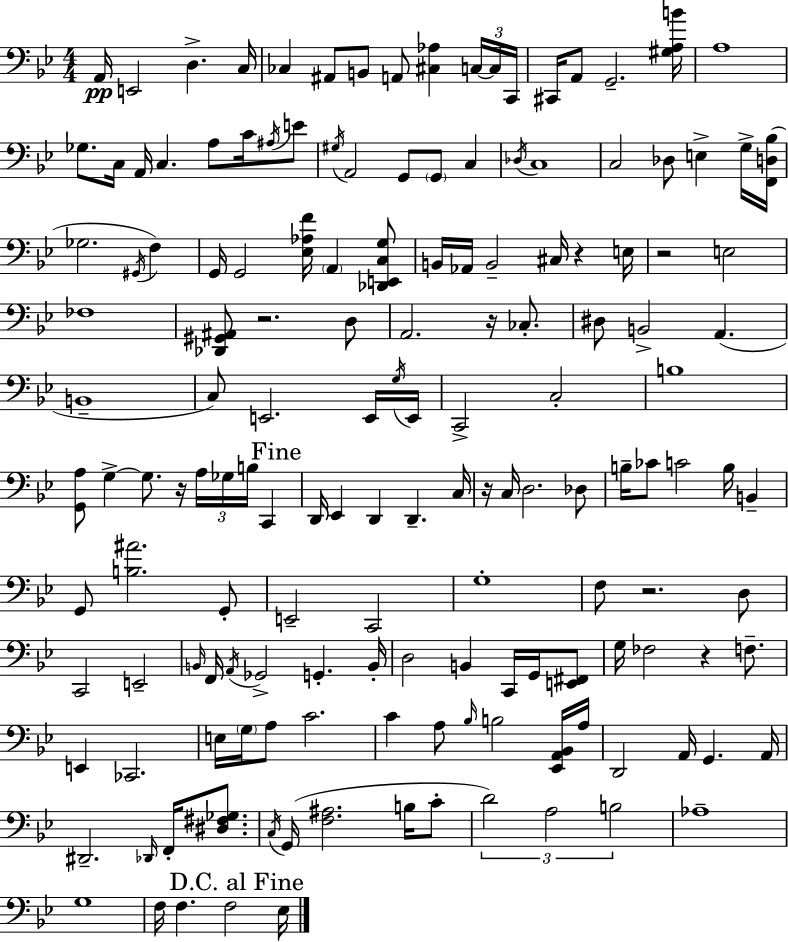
{
  \clef bass
  \numericTimeSignature
  \time 4/4
  \key g \minor
  a,16\pp e,2 d4.-> c16 | ces4 ais,8 b,8 a,8 <cis aes>4 \tuplet 3/2 { c16~ c16 c,16 } | cis,16 a,8 g,2.-- <gis a b'>16 | a1 | \break ges8. c16 a,16 c4. a8 c'16 \acciaccatura { ais16 } e'8 | \acciaccatura { gis16 } a,2 g,8 \parenthesize g,8 c4 | \acciaccatura { des16 } c1 | c2 des8 e4-> g16-> <f, d bes>16( | \break ges2. \acciaccatura { gis,16 } f4) | g,16 g,2 <ees aes f'>16 \parenthesize a,4 <des, e, c g>8 | b,16 aes,16 b,2-- cis16 r4 e16 | r2 e2 | \break fes1 | <des, gis, ais,>8 r2. d8 | a,2. r16 ces8.-. | dis8 b,2-> a,4.( | \break b,1-- | c8) e,2. e,16 \acciaccatura { g16 } e,16 | c,2-> c2-. | b1 | \break <g, a>8 g4->~ g8. r16 \tuplet 3/2 { a16 ges16 b16 } c,4 | \once \override Score.RehearsalMark.break-visibility = #begin-of-line-invisible \once \override Score.RehearsalMark.self-alignment-X = #RIGHT \mark "Fine" d,16 ees,4 d,4 d,4.-- c16 | r16 c16 d2. des8 | b16-- ces'8 c'2 b16 b,4-- | \break g,8 <b ais'>2. g,8-. | e,2-- c,2 | g1-. | f8 r2. d8 | \break c,2 e,2-- | \grace { b,16 } f,16 \acciaccatura { a,16 } ges,2-> g,4.-. b,16-. | d2 b,4 c,16 g,16 <e, fis,>8 | g16 fes2 r4 f8.-- | \break e,4 ces,2. | e16 \parenthesize g16 a8 c'2. | c'4 a8 \grace { bes16 } b2 <ees, a, bes,>16 a16 | d,2 a,16 g,4. a,16 | \break dis,2.-- \grace { des,16 } f,16-. <dis fis ges>8. | \acciaccatura { c16 }( g,16 <f ais>2. b16 c'8-. | \tuplet 3/2 { d'2) a2 b2 } | aes1-- | \break g1 | f16 f4. f2 ees16 | \once \override Score.RehearsalMark.break-visibility = #begin-of-line-invisible \once \override Score.RehearsalMark.self-alignment-X = #RIGHT \mark "D.C. al Fine" \bar "|."
}